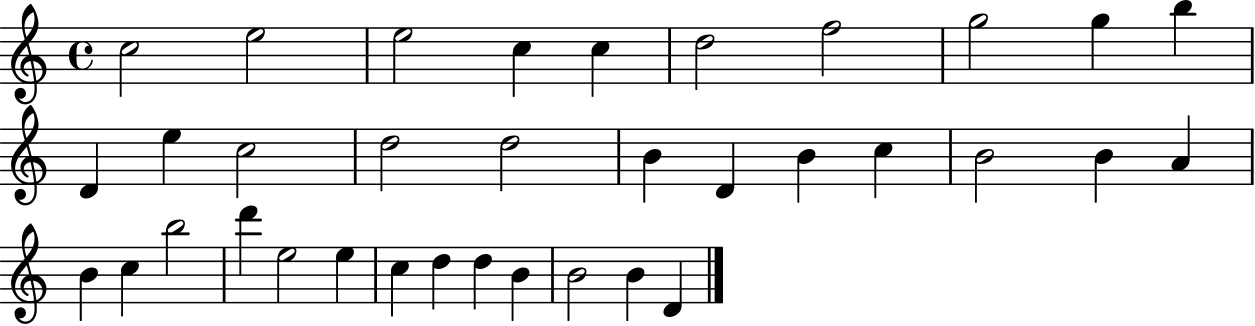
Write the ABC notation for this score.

X:1
T:
M:C
L:1/8
K:C
c4 e4 | e4 c2 c2 | d4 f4 | g4 g2 b2 |
D2 e2 c4 | d4 d4 | B2 D2 B2 c2 | B4 B2 A2 |
B2 c2 b4 | d'2 e4 e2 | c2 d2 d2 B2 | B4 B2 D2 |]